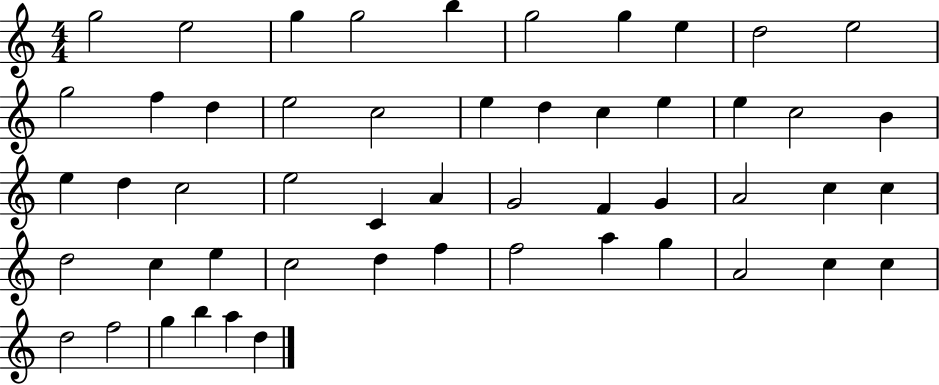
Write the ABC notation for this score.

X:1
T:
M:4/4
L:1/8
K:C
g4 e4 | g2 g4 b2 | g4 g2 e2 | d4 e4 |
g4 f2 d2 | e4 c4 | e2 d2 c2 e2 | e2 c4 B2 |
e2 d2 c4 | e4 C2 A2 | G4 F2 G2 | A4 c2 c2 |
d4 c2 e2 | c4 d2 f2 | f4 a2 g2 | A4 c2 c2 |
d4 f4 | g2 b2 a2 d2 |]